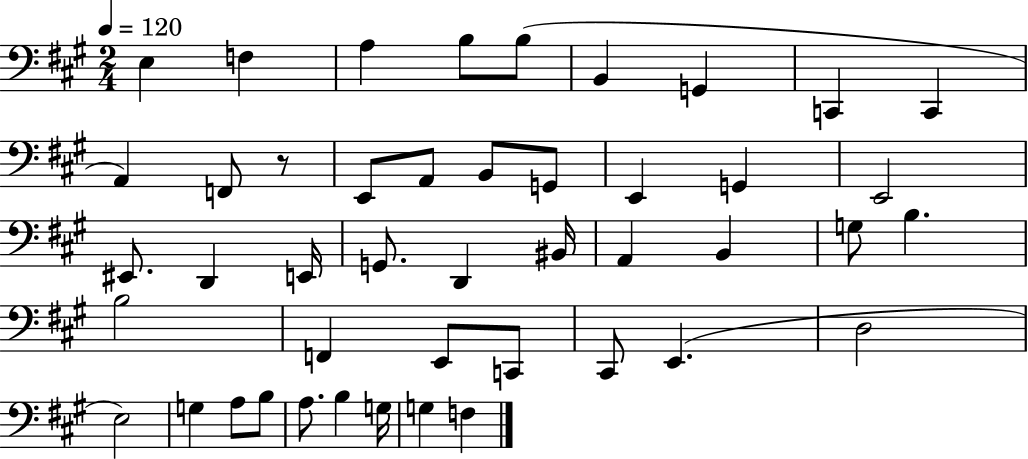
{
  \clef bass
  \numericTimeSignature
  \time 2/4
  \key a \major
  \tempo 4 = 120
  e4 f4 | a4 b8 b8( | b,4 g,4 | c,4 c,4 | \break a,4) f,8 r8 | e,8 a,8 b,8 g,8 | e,4 g,4 | e,2 | \break eis,8. d,4 e,16 | g,8. d,4 bis,16 | a,4 b,4 | g8 b4. | \break b2 | f,4 e,8 c,8 | cis,8 e,4.( | d2 | \break e2) | g4 a8 b8 | a8. b4 g16 | g4 f4 | \break \bar "|."
}